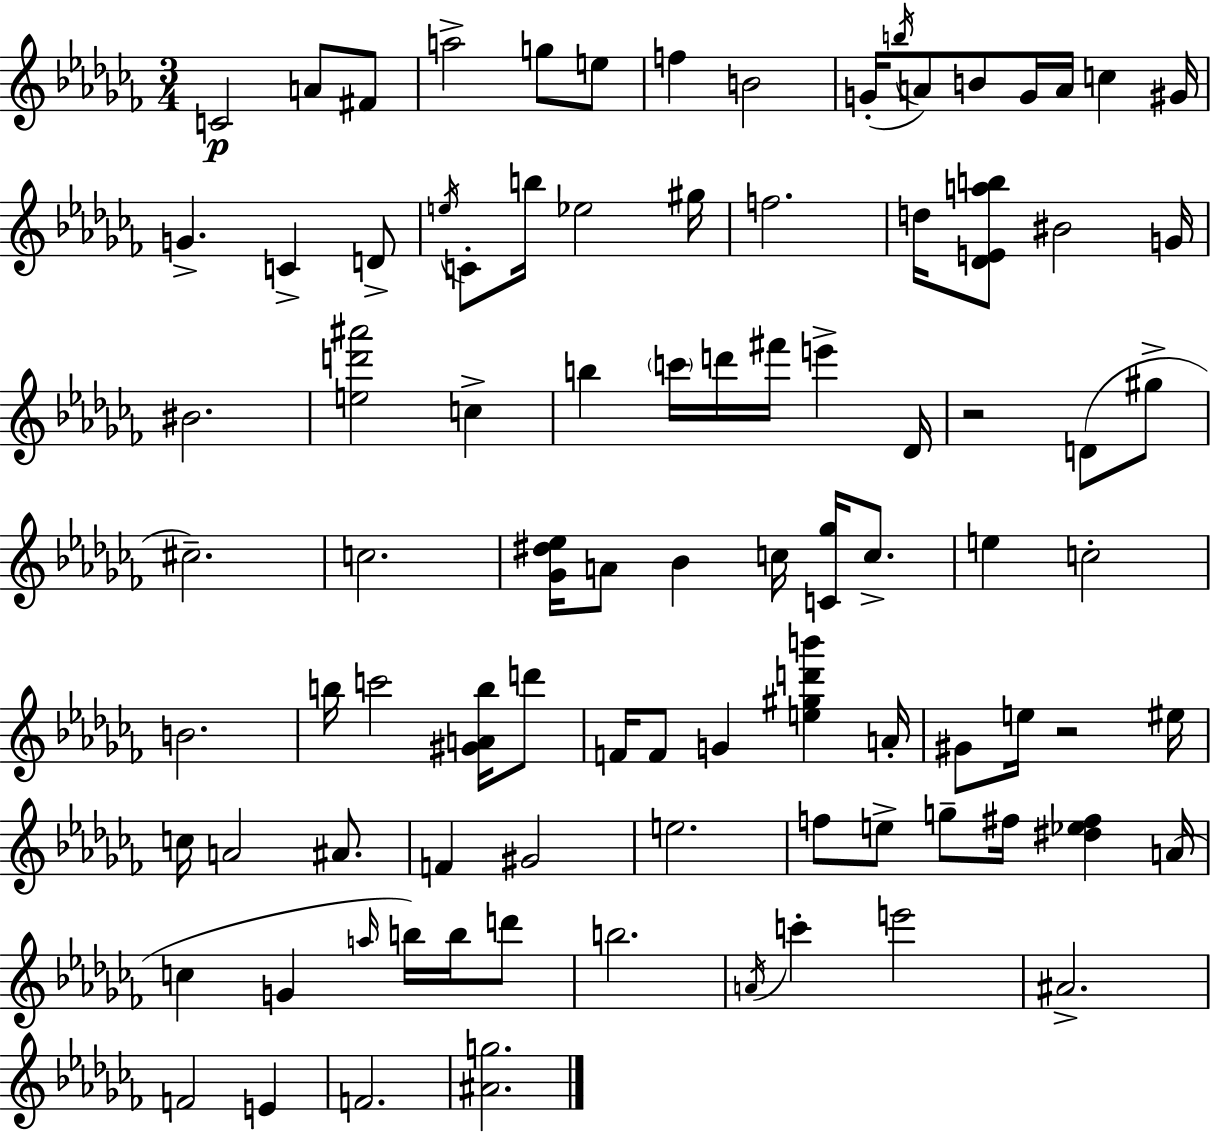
C4/h A4/e F#4/e A5/h G5/e E5/e F5/q B4/h G4/s {B5/s} A4/e B4/e G4/s A4/s C5/q G#4/s G4/q. C4/q D4/e {E5/s} C4/e B5/s Eb5/h G#5/s F5/h. D5/s [Db4,E4,A5,B5]/e B#4/h G4/s B#4/h. [E5,D6,A#6]/h C5/q B5/q C6/s D6/s F#6/s E6/q Db4/s R/h D4/e G#5/e C#5/h. C5/h. [Gb4,D#5,Eb5]/s A4/e Bb4/q C5/s [C4,Gb5]/s C5/e. E5/q C5/h B4/h. B5/s C6/h [G#4,A4,B5]/s D6/e F4/s F4/e G4/q [E5,G#5,D6,B6]/q A4/s G#4/e E5/s R/h E#5/s C5/s A4/h A#4/e. F4/q G#4/h E5/h. F5/e E5/e G5/e F#5/s [D#5,Eb5,F#5]/q A4/s C5/q G4/q {A5/s} B5/s B5/s D6/e B5/h. {A4/s} C6/q E6/h A#4/h. F4/h E4/q F4/h. [A#4,G5]/h.